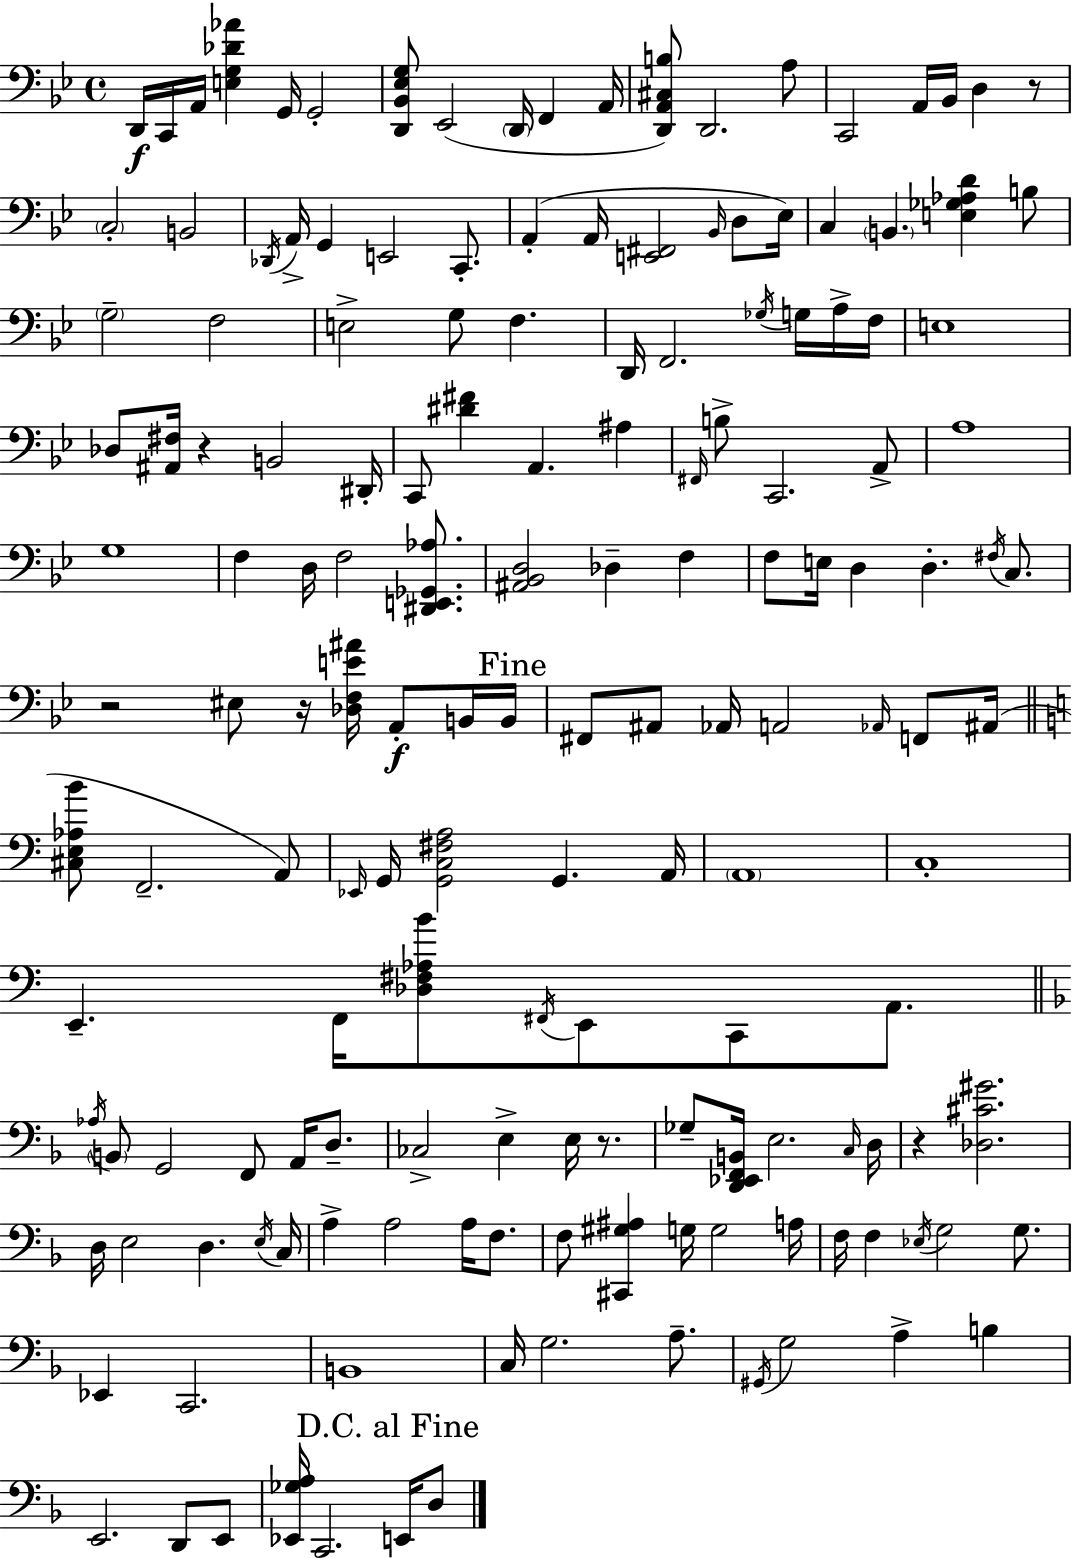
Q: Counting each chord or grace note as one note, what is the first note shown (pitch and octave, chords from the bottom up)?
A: D2